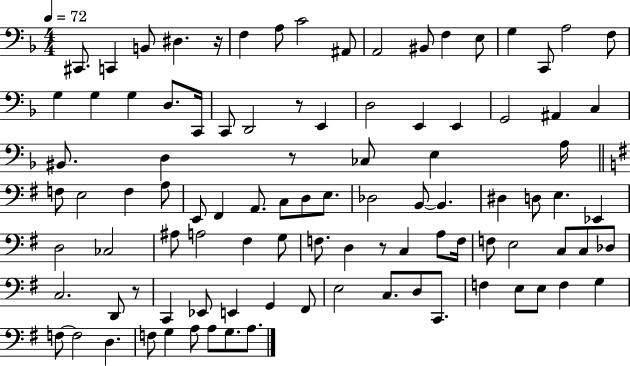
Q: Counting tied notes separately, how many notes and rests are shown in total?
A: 98